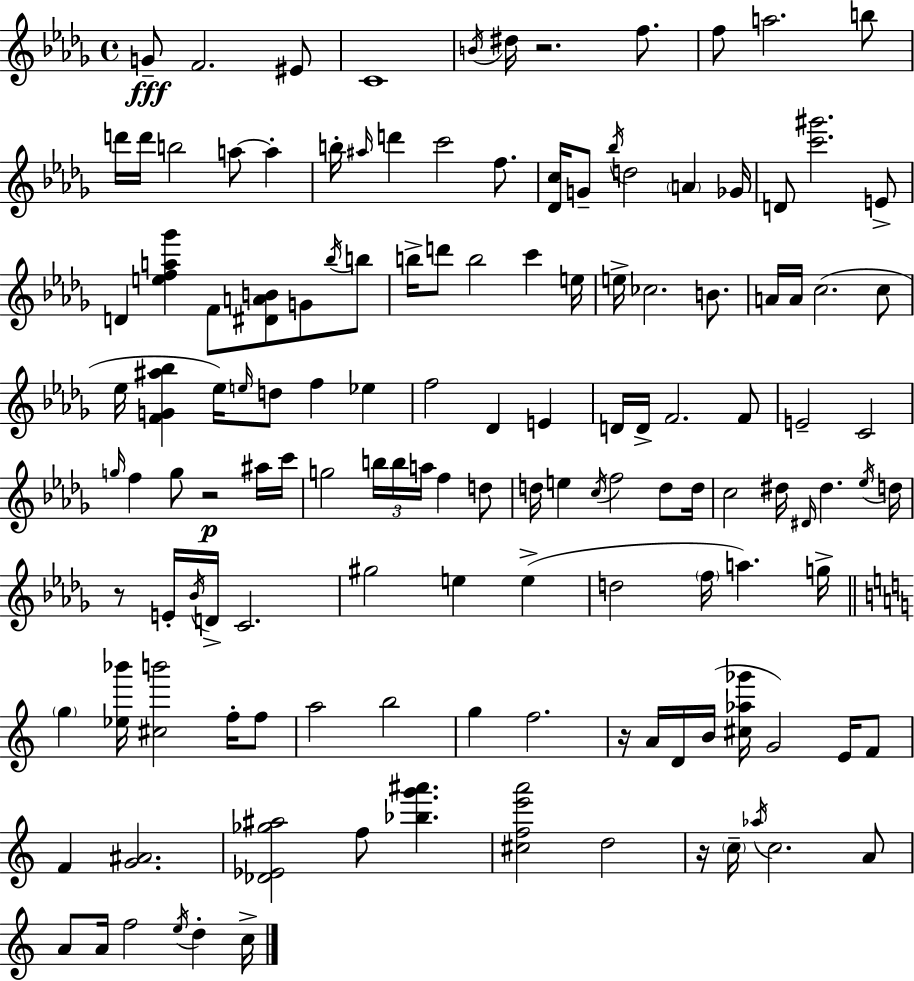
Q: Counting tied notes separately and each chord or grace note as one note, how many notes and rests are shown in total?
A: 136